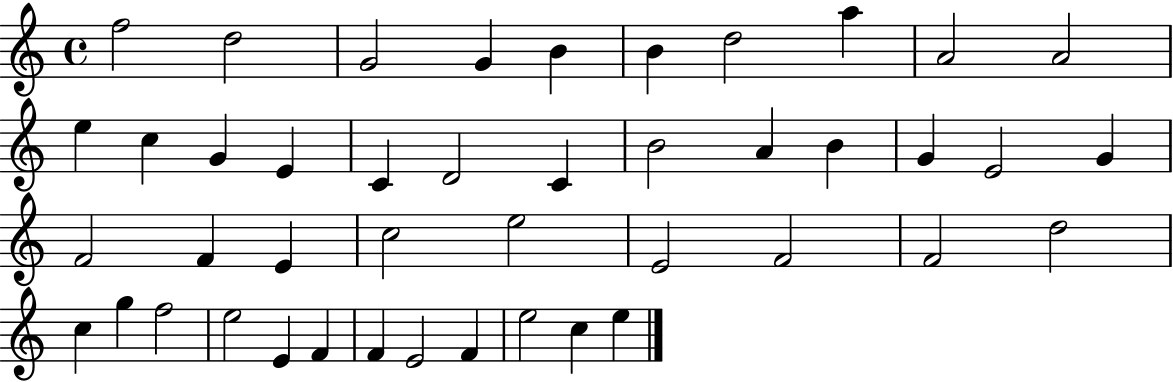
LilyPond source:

{
  \clef treble
  \time 4/4
  \defaultTimeSignature
  \key c \major
  f''2 d''2 | g'2 g'4 b'4 | b'4 d''2 a''4 | a'2 a'2 | \break e''4 c''4 g'4 e'4 | c'4 d'2 c'4 | b'2 a'4 b'4 | g'4 e'2 g'4 | \break f'2 f'4 e'4 | c''2 e''2 | e'2 f'2 | f'2 d''2 | \break c''4 g''4 f''2 | e''2 e'4 f'4 | f'4 e'2 f'4 | e''2 c''4 e''4 | \break \bar "|."
}